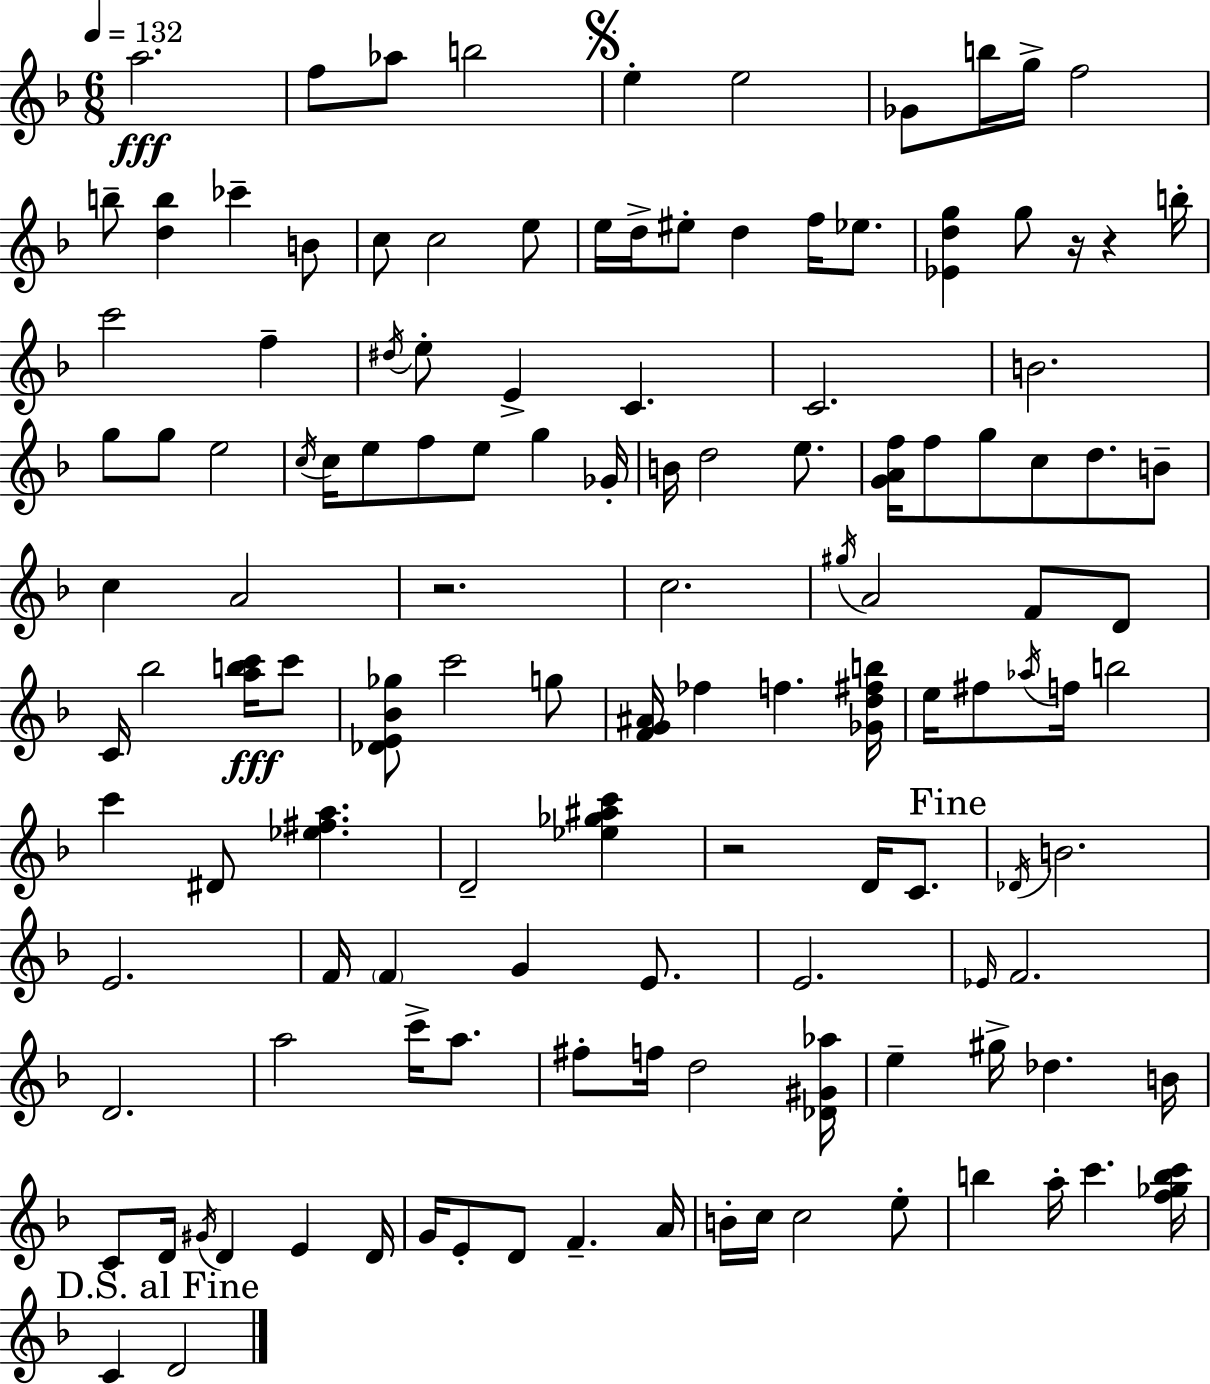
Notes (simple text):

A5/h. F5/e Ab5/e B5/h E5/q E5/h Gb4/e B5/s G5/s F5/h B5/e [D5,B5]/q Cb6/q B4/e C5/e C5/h E5/e E5/s D5/s E#5/e D5/q F5/s Eb5/e. [Eb4,D5,G5]/q G5/e R/s R/q B5/s C6/h F5/q {D#5/s} E5/e E4/q C4/q. C4/h. B4/h. G5/e G5/e E5/h {C5/s} C5/s E5/e F5/e E5/e G5/q Gb4/s B4/s D5/h E5/e. [G4,A4,F5]/s F5/e G5/e C5/e D5/e. B4/e C5/q A4/h R/h. C5/h. {G#5/s} A4/h F4/e D4/e C4/s Bb5/h [A5,B5,C6]/s C6/e [Db4,E4,Bb4,Gb5]/e C6/h G5/e [F4,G4,A#4]/s Fb5/q F5/q. [Gb4,D5,F#5,B5]/s E5/s F#5/e {Ab5/s} F5/s B5/h C6/q D#4/e [Eb5,F#5,A5]/q. D4/h [Eb5,Gb5,A#5,C6]/q R/h D4/s C4/e. {Db4/s} B4/h. E4/h. F4/s F4/q G4/q E4/e. E4/h. {Eb4/s} F4/h. D4/h. A5/h C6/s A5/e. F#5/e F5/s D5/h [Db4,G#4,Ab5]/s E5/q G#5/s Db5/q. B4/s C4/e D4/s {G#4/s} D4/q E4/q D4/s G4/s E4/e D4/e F4/q. A4/s B4/s C5/s C5/h E5/e B5/q A5/s C6/q. [F5,Gb5,B5,C6]/s C4/q D4/h